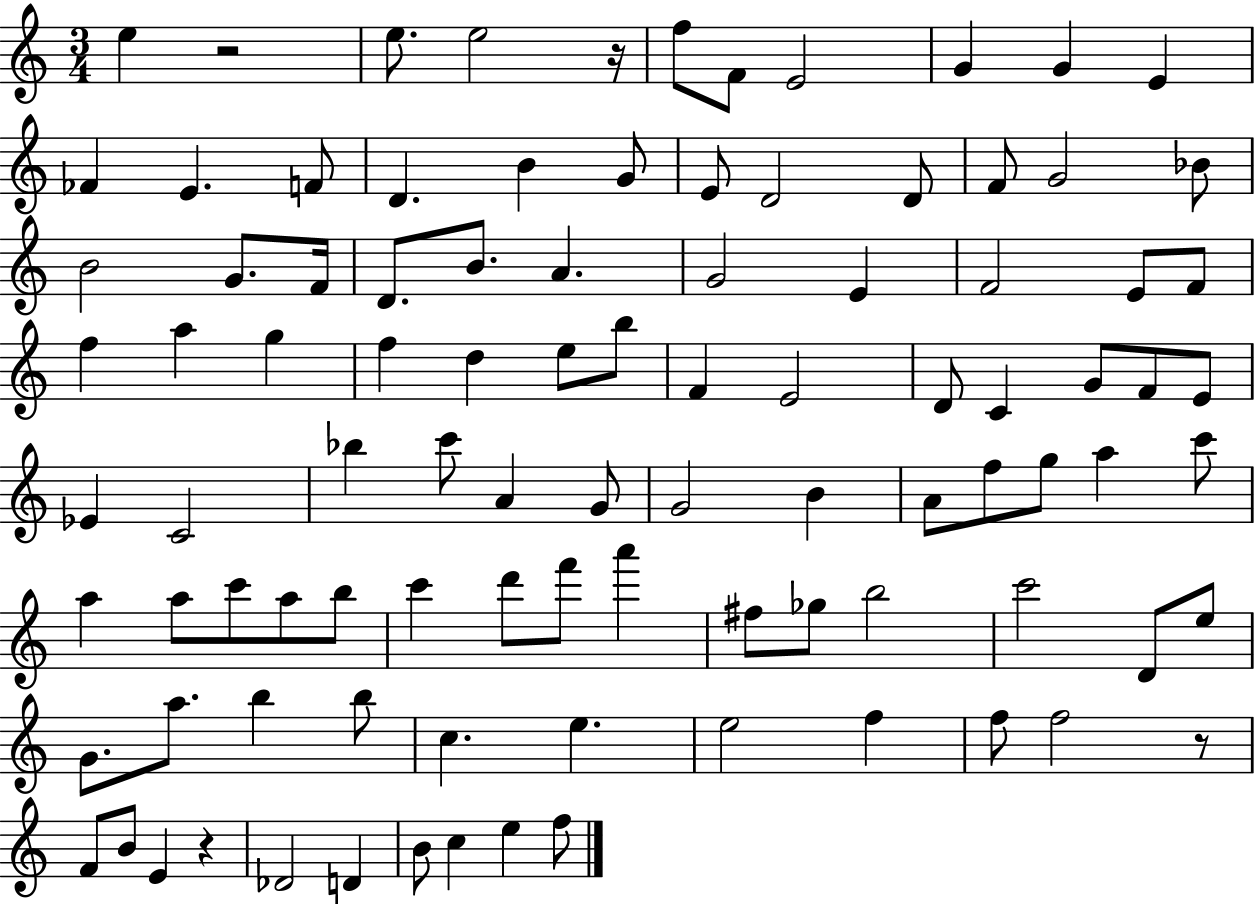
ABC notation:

X:1
T:
M:3/4
L:1/8
K:C
e2 z4 | e3/2 e4 z/2 | f F E4 | G2 G2 E2 |
_F2 E3 =F | D3 B2 G | E D4 D | F G4 _B |
B4 G3/2 F/2 | D3/2 B3/2 A3 | G4 E2 | F4 E F |
f2 a2 g2 | f2 d2 e b | F2 E4 | D C2 G F E |
_E2 C4 | _b2 c' A2 G | G4 B2 | A f g a2 c' |
a2 a c' a b | c'2 d' f' a'2 | ^f _g b4 | c'4 D e |
G3/2 a3/2 b2 b | c3 e3 | e4 f2 | f f4 z |
F B E2 z2 | _D4 =D2 | B c2 e2 f |]